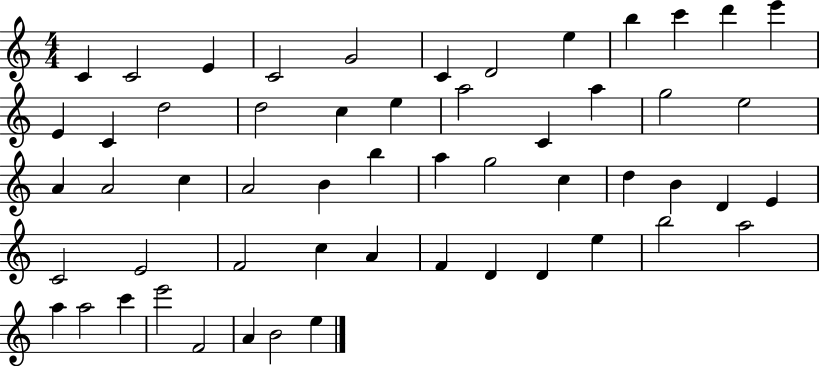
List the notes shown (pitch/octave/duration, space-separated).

C4/q C4/h E4/q C4/h G4/h C4/q D4/h E5/q B5/q C6/q D6/q E6/q E4/q C4/q D5/h D5/h C5/q E5/q A5/h C4/q A5/q G5/h E5/h A4/q A4/h C5/q A4/h B4/q B5/q A5/q G5/h C5/q D5/q B4/q D4/q E4/q C4/h E4/h F4/h C5/q A4/q F4/q D4/q D4/q E5/q B5/h A5/h A5/q A5/h C6/q E6/h F4/h A4/q B4/h E5/q